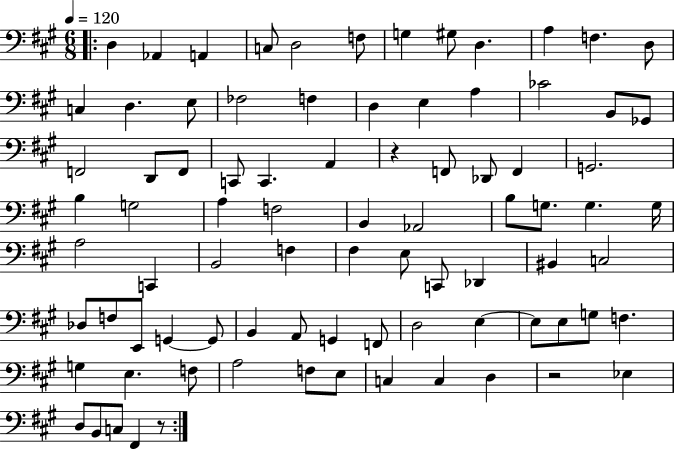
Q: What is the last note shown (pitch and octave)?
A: F#2